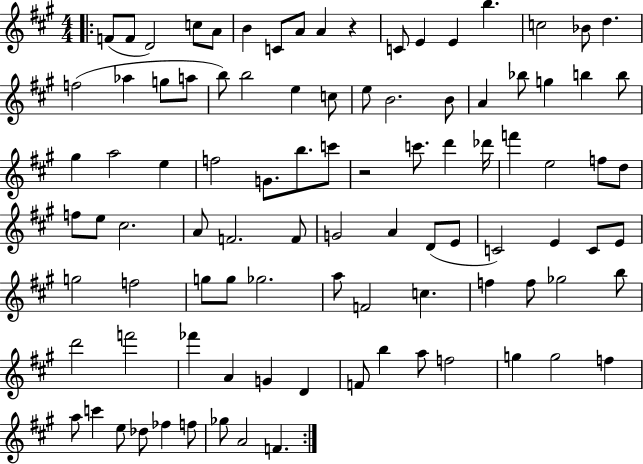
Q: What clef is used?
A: treble